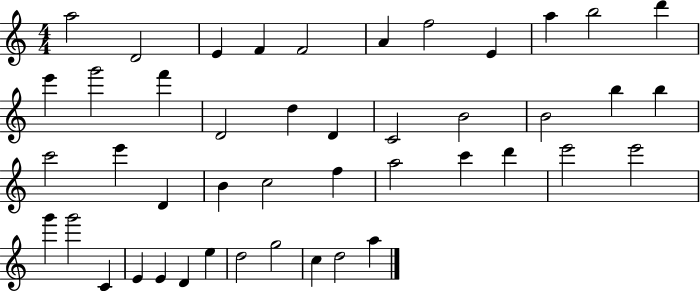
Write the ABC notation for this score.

X:1
T:
M:4/4
L:1/8
K:C
a4 D4 | E2 F2 F4 | A2 f4 E2 | a2 b4 d'2 |
e'2 g'4 f'2 | D4 d2 D2 | C4 B4 | B4 b2 b2 |
c'4 e'2 D2 | B2 c4 f2 | a4 c'2 d'2 | e'4 e'4 |
g'2 g'4 C2 | E2 E2 D2 e2 | d4 g4 | c2 d4 a2 |]